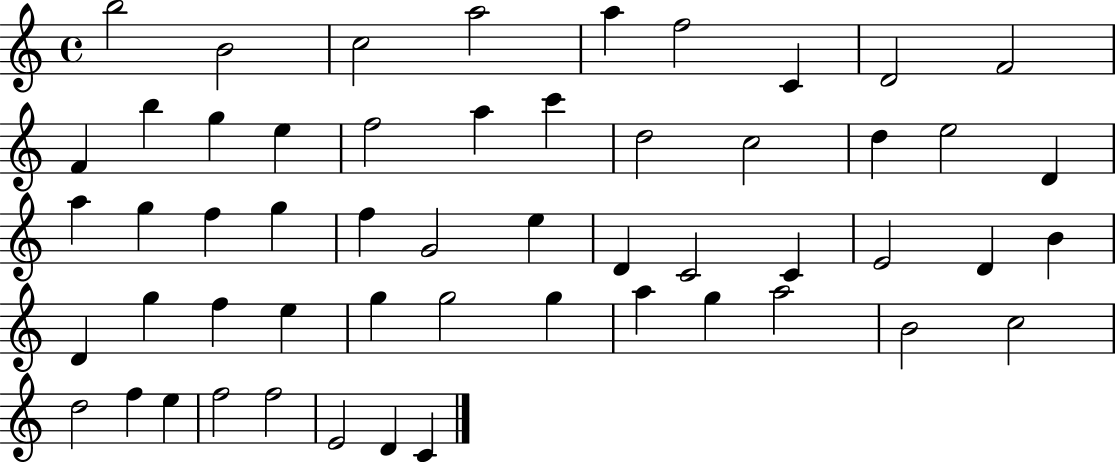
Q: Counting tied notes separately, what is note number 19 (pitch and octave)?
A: D5